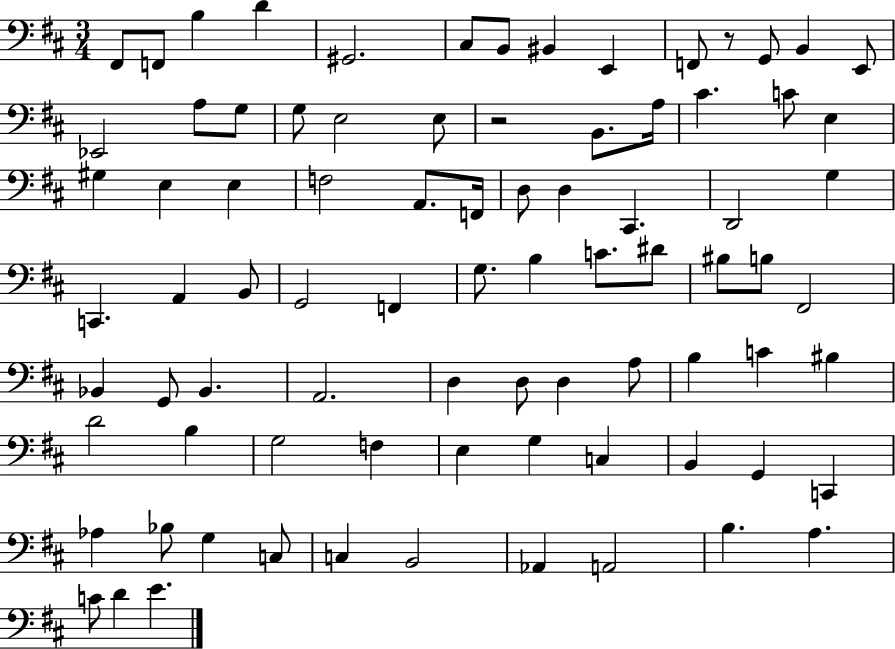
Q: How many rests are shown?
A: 2